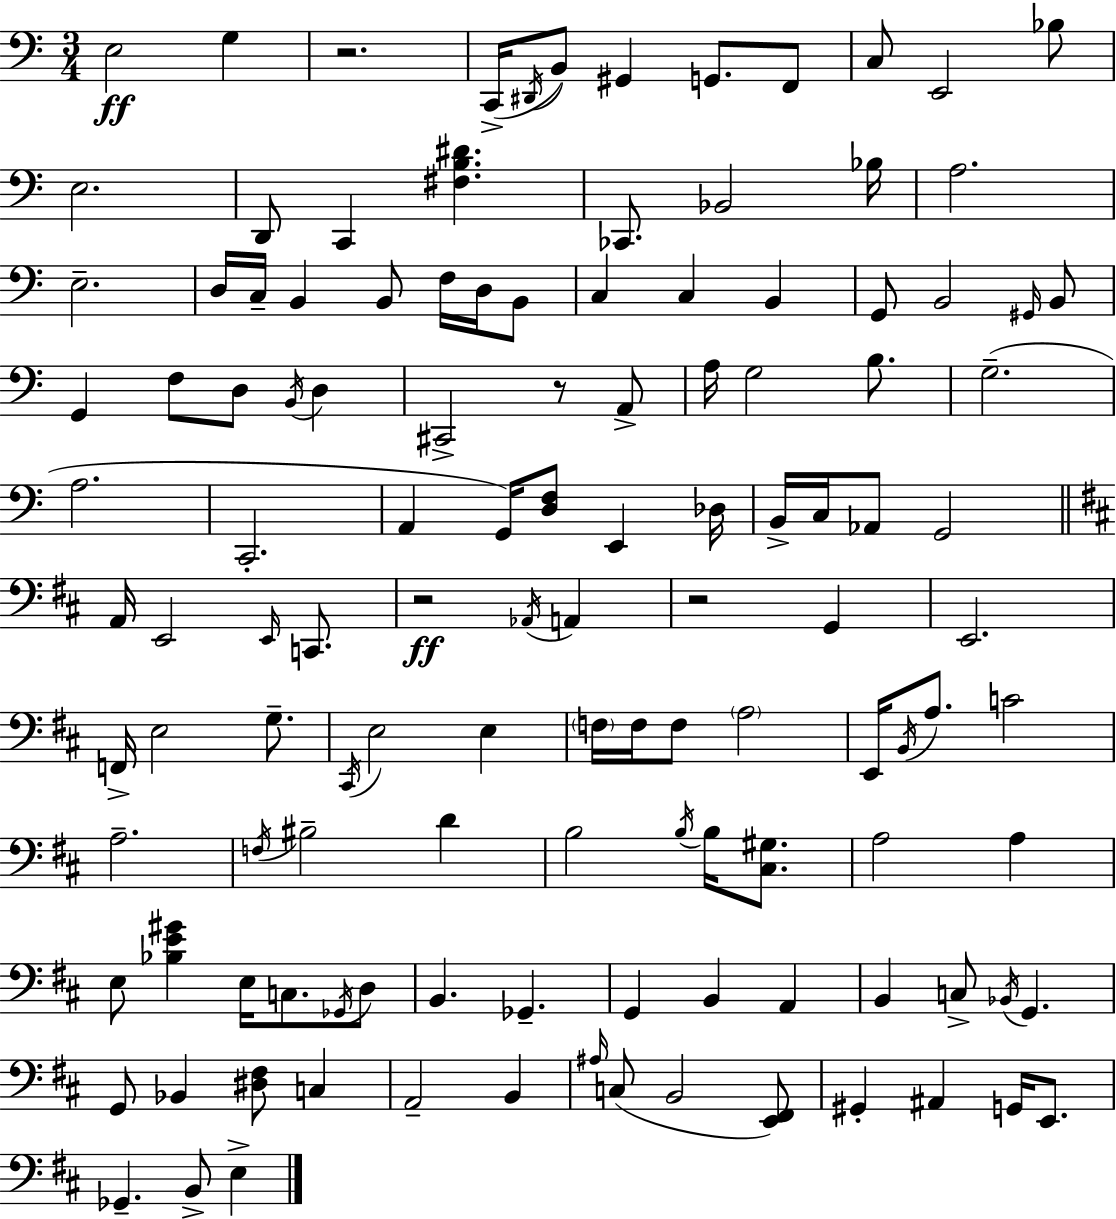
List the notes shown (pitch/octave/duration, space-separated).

E3/h G3/q R/h. C2/s {D#2/s} B2/e G#2/q G2/e. F2/e C3/e E2/h Bb3/e E3/h. D2/e C2/q [F#3,B3,D#4]/q. Cb2/e. Bb2/h Bb3/s A3/h. E3/h. D3/s C3/s B2/q B2/e F3/s D3/s B2/e C3/q C3/q B2/q G2/e B2/h {G#2/s} B2/e G2/q F3/e D3/e {B2/s} D3/q C#2/h R/e A2/e A3/s G3/h B3/e. G3/h. A3/h. C2/h. A2/q G2/s [D3,F3]/e E2/q Db3/s B2/s C3/s Ab2/e G2/h A2/s E2/h {E2/s} C2/e. R/h {Ab2/s} A2/q R/h G2/q E2/h. F2/s E3/h G3/e. {C#2/s} E3/h E3/q F3/s F3/s F3/e A3/h E2/s {B2/s} A3/e. C4/h A3/h. {F3/s} B#3/h D4/q B3/h {B3/s} B3/s [C#3,G#3]/e. A3/h A3/q E3/e [Bb3,E4,G#4]/q E3/s C3/e. {Gb2/s} D3/e B2/q. Gb2/q. G2/q B2/q A2/q B2/q C3/e {Bb2/s} G2/q. G2/e Bb2/q [D#3,F#3]/e C3/q A2/h B2/q {A#3/s} C3/e B2/h [E2,F#2]/e G#2/q A#2/q G2/s E2/e. Gb2/q. B2/e E3/q